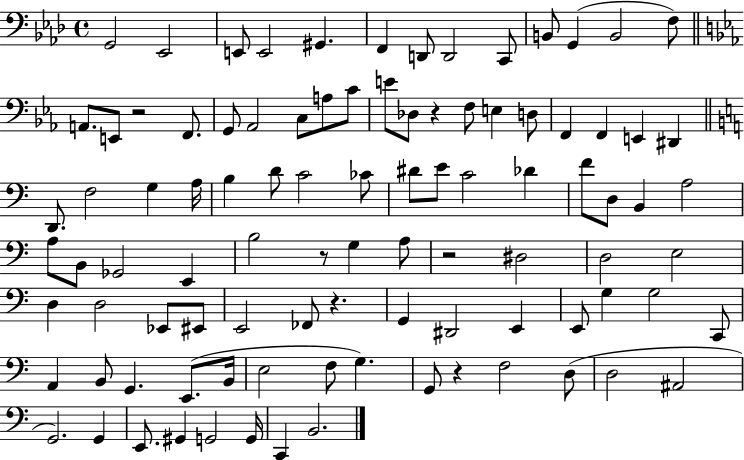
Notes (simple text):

G2/h Eb2/h E2/e E2/h G#2/q. F2/q D2/e D2/h C2/e B2/e G2/q B2/h F3/e A2/e. E2/e R/h F2/e. G2/e Ab2/h C3/e A3/e C4/e E4/e Db3/e R/q F3/e E3/q D3/e F2/q F2/q E2/q D#2/q D2/e. F3/h G3/q A3/s B3/q D4/e C4/h Cb4/e D#4/e E4/e C4/h Db4/q F4/e D3/e B2/q A3/h A3/e B2/e Gb2/h E2/q B3/h R/e G3/q A3/e R/h D#3/h D3/h E3/h D3/q D3/h Eb2/e E#2/e E2/h Fb2/e R/q. G2/q D#2/h E2/q E2/e G3/q G3/h C2/e A2/q B2/e G2/q. E2/e. B2/s E3/h F3/e G3/q. G2/e R/q F3/h D3/e D3/h A#2/h G2/h. G2/q E2/e. G#2/q G2/h G2/s C2/q B2/h.